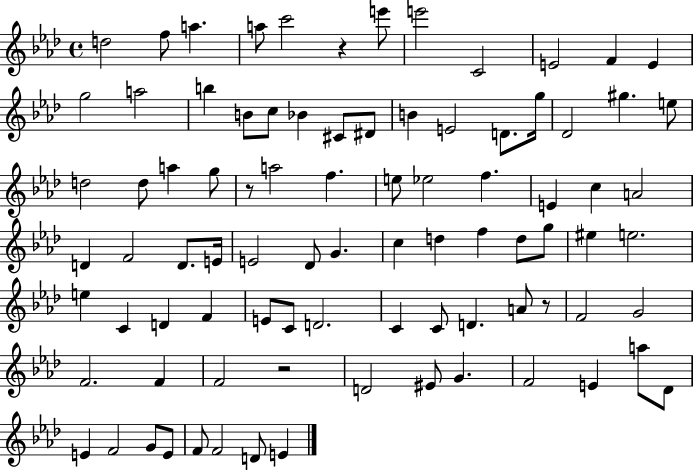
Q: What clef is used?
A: treble